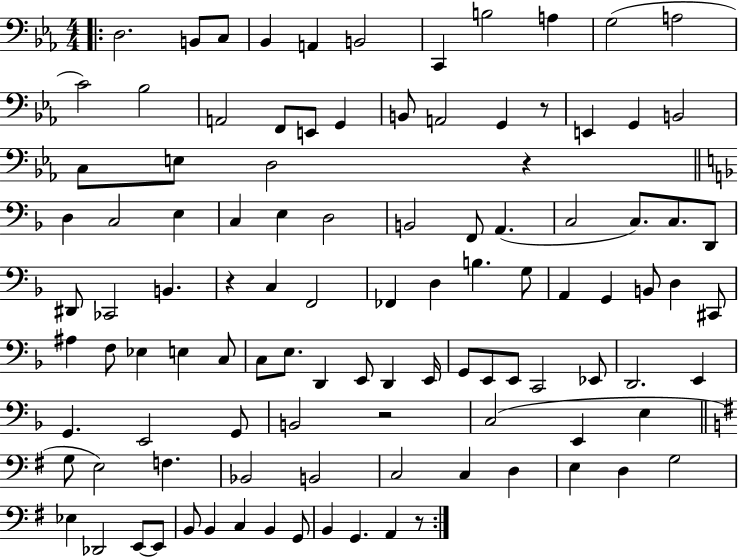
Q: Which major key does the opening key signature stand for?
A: Eb major